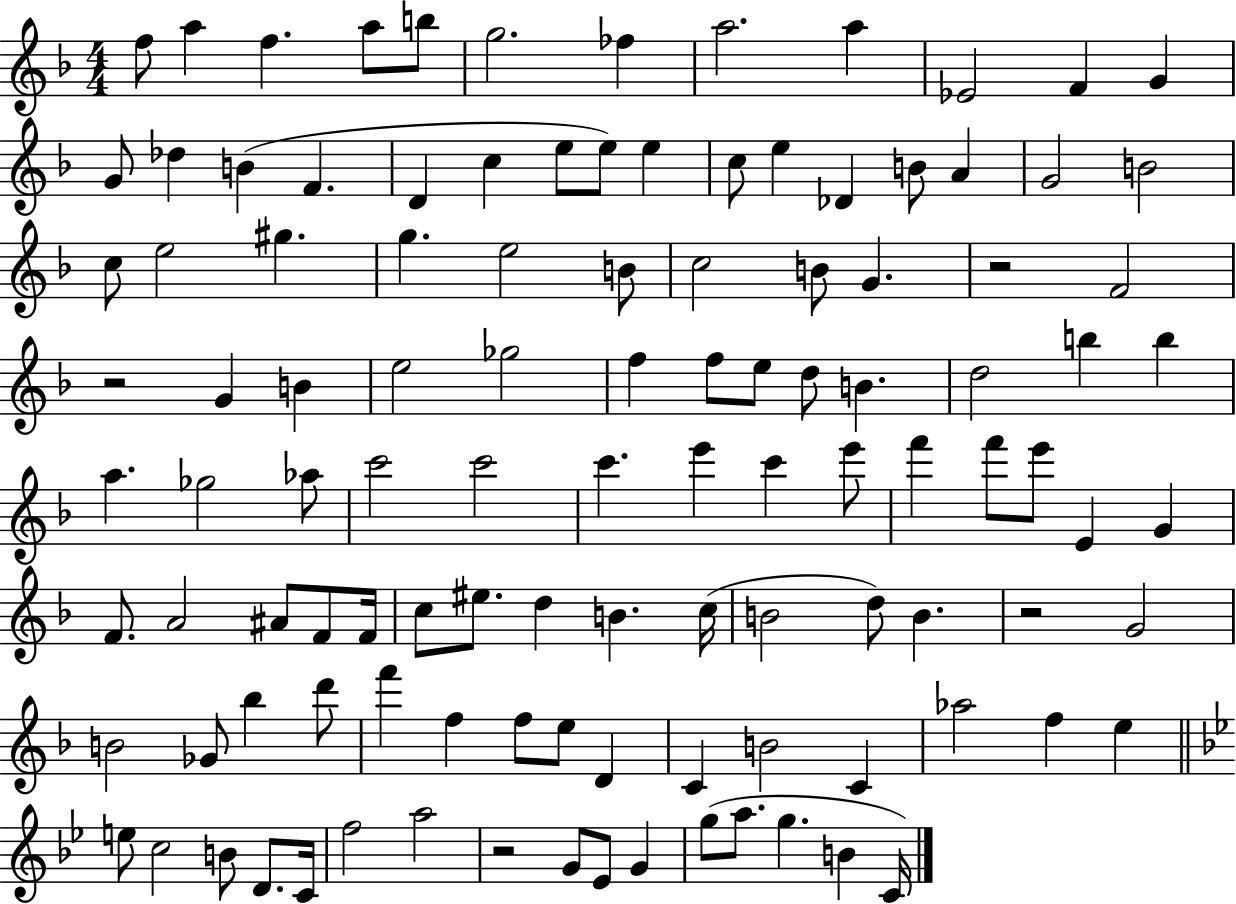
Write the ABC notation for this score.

X:1
T:
M:4/4
L:1/8
K:F
f a2 f3 a =b | g6 _f2 | a6 a2 | _E4 F2 G2 |
G _d2 (=B2 F3 | D2 c2 e e) e2 | c e2 _D2 =B A2 | G4 =B4 |
c e4 ^g3 | g3 e4 =B | c4 =B G3 | z4 F4 |
z4 G2 =B2 | e4 _g4 | f2 f e d =B3 | d4 =b2 =b2 |
a3 _g4 _a | c'4 c'4 | c'3 e'2 c'2 e' | f'2 f' e' E2 G2 |
F3/2 A4 ^A F F/2 | c ^e3/2 d2 =B3 (c/2 | =B4 d) =B3 | z4 G4 |
=B4 _G _b2 d' | f'2 f2 f e D2 | C2 =B4 C2 | _a4 f2 e2 ||
K:Bb
=e c4 =B D3/2 C/2 | f4 a4 | z4 G E G2 | (g a3/2 g3 =B2 C/2) |]